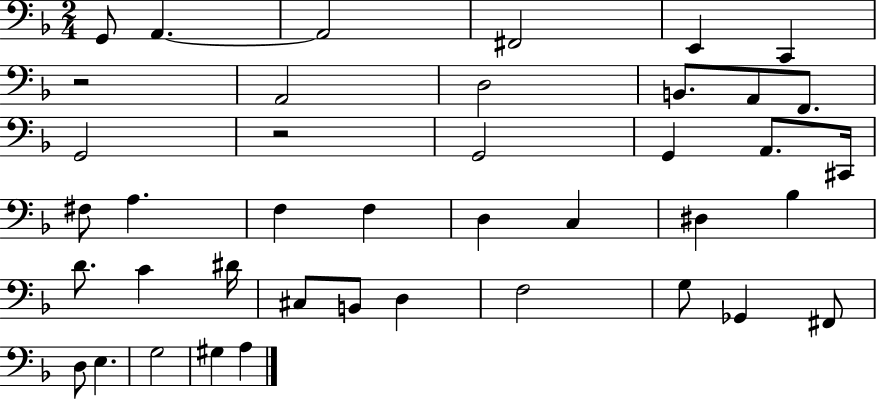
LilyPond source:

{
  \clef bass
  \numericTimeSignature
  \time 2/4
  \key f \major
  g,8 a,4.~ | a,2 | fis,2 | e,4 c,4 | \break r2 | a,2 | d2 | b,8. a,8 f,8. | \break g,2 | r2 | g,2 | g,4 a,8. cis,16 | \break fis8 a4. | f4 f4 | d4 c4 | dis4 bes4 | \break d'8. c'4 dis'16 | cis8 b,8 d4 | f2 | g8 ges,4 fis,8 | \break d8 e4. | g2 | gis4 a4 | \bar "|."
}